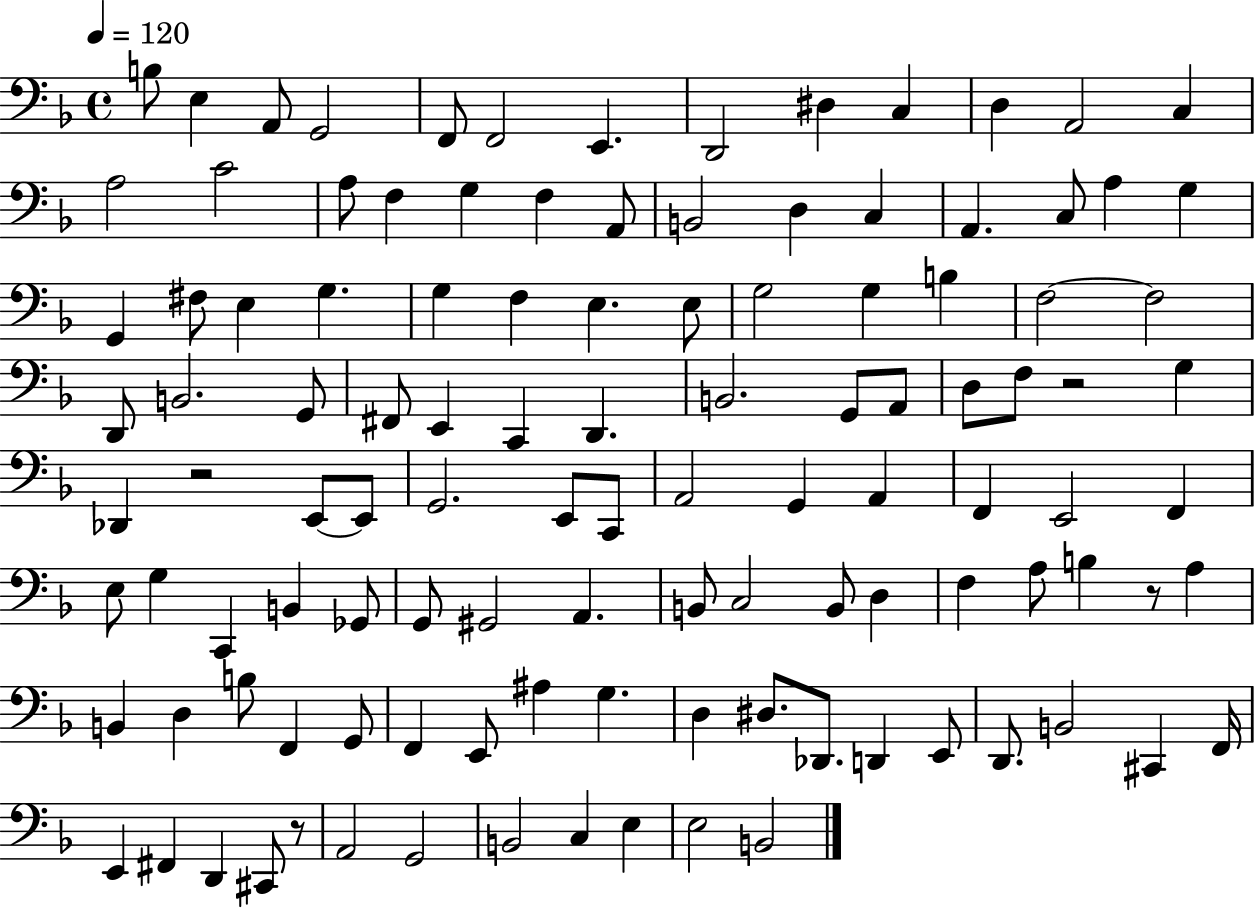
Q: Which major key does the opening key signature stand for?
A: F major